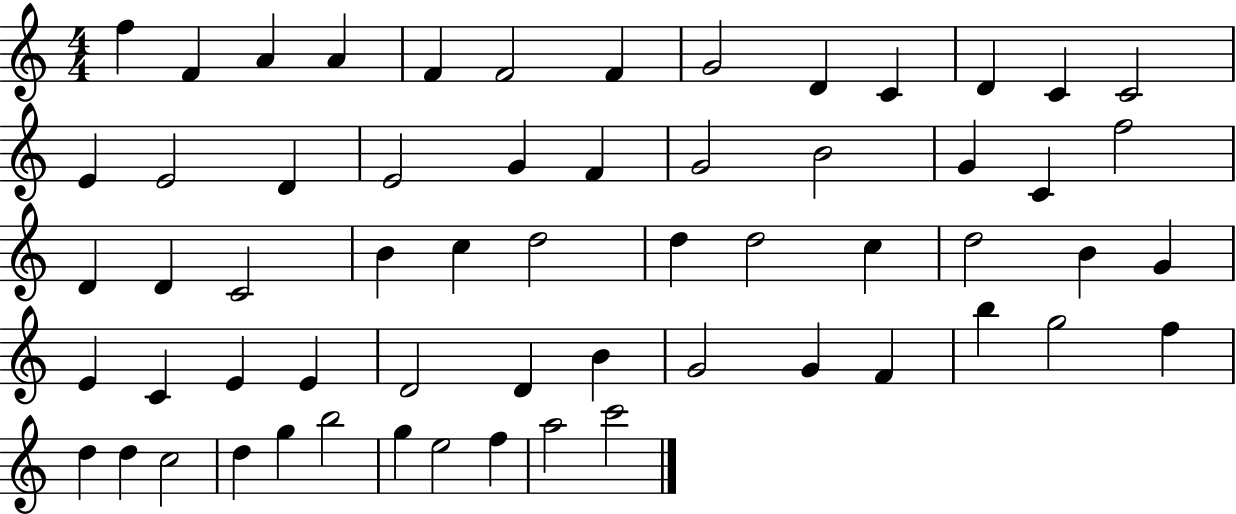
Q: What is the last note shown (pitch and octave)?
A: C6